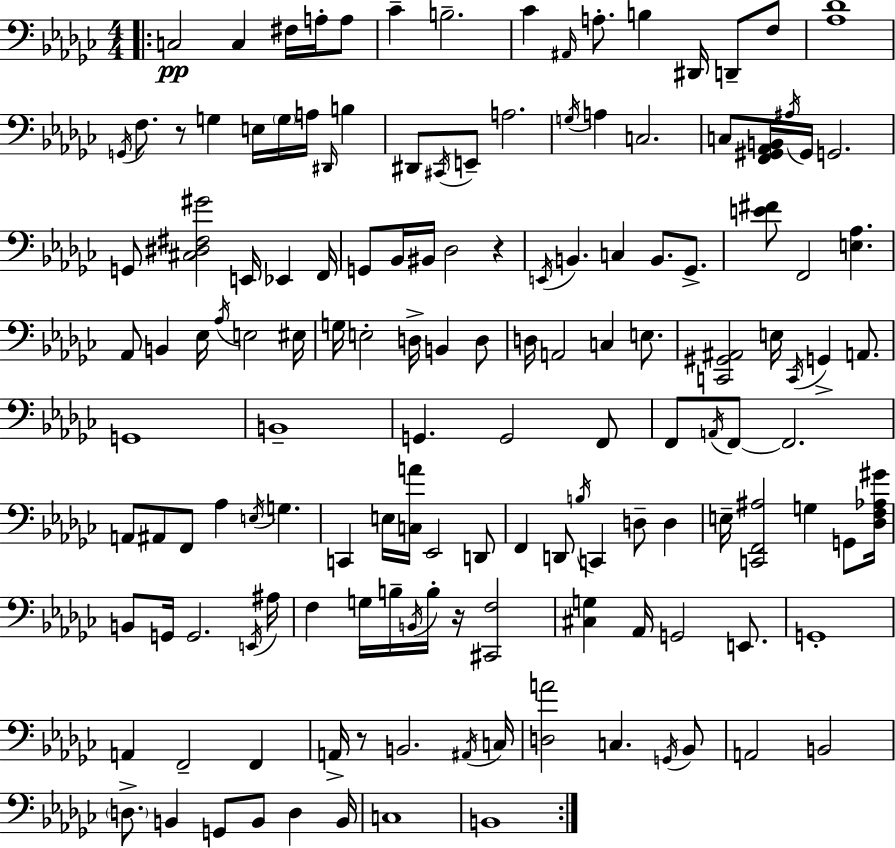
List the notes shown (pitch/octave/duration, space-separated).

C3/h C3/q F#3/s A3/s A3/e Cb4/q B3/h. Cb4/q {A#2/s} A3/e. B3/q D#2/s D2/e F3/e [Ab3,Db4]/w {G2/s} F3/e. R/e G3/q E3/s G3/s A3/s {D#2/s} B3/q D#2/e {C#2/s} E2/e A3/h. {G3/s} A3/q C3/h. C3/e [F2,G#2,Ab2,B2]/s {A#3/s} G#2/s G2/h. G2/e [C#3,D#3,F#3,G#4]/h E2/s Eb2/q F2/s G2/e Bb2/s B#2/s Db3/h R/q {E2/s} B2/q. C3/q B2/e. Gb2/e. [E4,F#4]/e F2/h [E3,Ab3]/q. Ab2/e B2/q Eb3/s {Ab3/s} E3/h E#3/s G3/s E3/h D3/s B2/q D3/e D3/s A2/h C3/q E3/e. [C2,G#2,A#2]/h E3/s {C2/s} G2/q A2/e. G2/w B2/w G2/q. G2/h F2/e F2/e {A2/s} F2/e F2/h. A2/e A#2/e F2/e Ab3/q {E3/s} G3/q. C2/q E3/s [C3,A4]/s Eb2/h D2/e F2/q D2/e {B3/s} C2/q D3/e D3/q E3/s [C2,F2,A#3]/h G3/q G2/e [Db3,F3,Ab3,G#4]/s B2/e G2/s G2/h. {E2/s} A#3/s F3/q G3/s B3/s {B2/s} B3/s R/s [C#2,F3]/h [C#3,G3]/q Ab2/s G2/h E2/e. G2/w A2/q F2/h F2/q A2/s R/e B2/h. {A#2/s} C3/s [D3,A4]/h C3/q. {G2/s} Bb2/e A2/h B2/h D3/e. B2/q G2/e B2/e D3/q B2/s C3/w B2/w